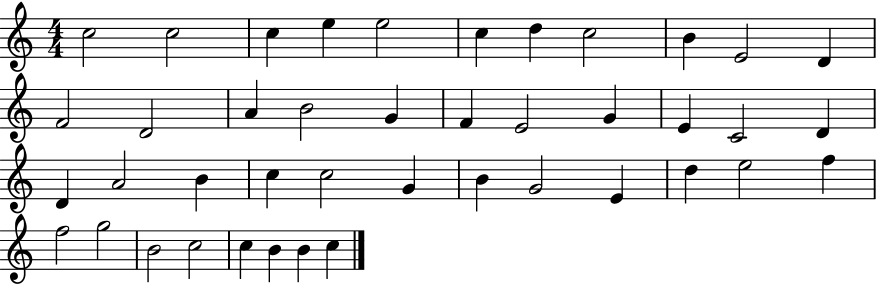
{
  \clef treble
  \numericTimeSignature
  \time 4/4
  \key c \major
  c''2 c''2 | c''4 e''4 e''2 | c''4 d''4 c''2 | b'4 e'2 d'4 | \break f'2 d'2 | a'4 b'2 g'4 | f'4 e'2 g'4 | e'4 c'2 d'4 | \break d'4 a'2 b'4 | c''4 c''2 g'4 | b'4 g'2 e'4 | d''4 e''2 f''4 | \break f''2 g''2 | b'2 c''2 | c''4 b'4 b'4 c''4 | \bar "|."
}